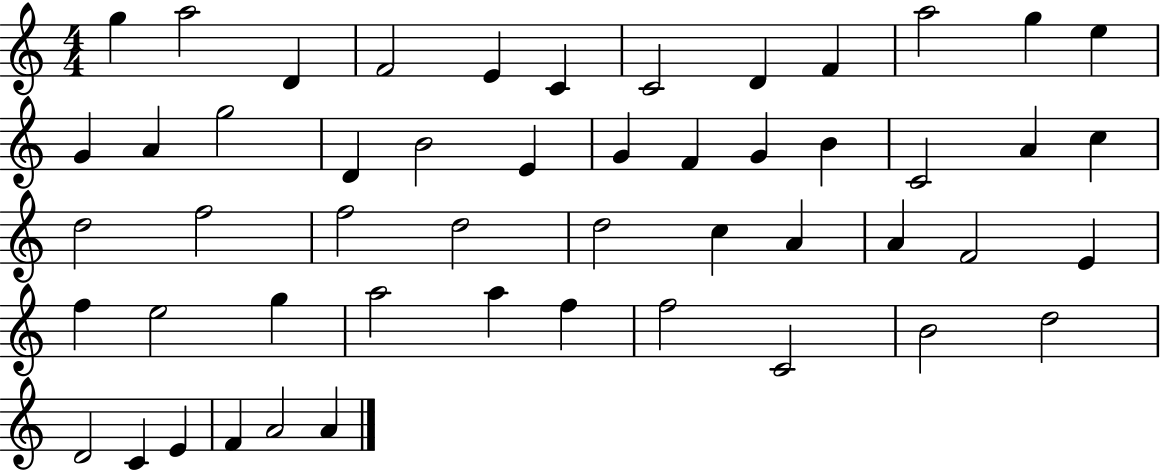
{
  \clef treble
  \numericTimeSignature
  \time 4/4
  \key c \major
  g''4 a''2 d'4 | f'2 e'4 c'4 | c'2 d'4 f'4 | a''2 g''4 e''4 | \break g'4 a'4 g''2 | d'4 b'2 e'4 | g'4 f'4 g'4 b'4 | c'2 a'4 c''4 | \break d''2 f''2 | f''2 d''2 | d''2 c''4 a'4 | a'4 f'2 e'4 | \break f''4 e''2 g''4 | a''2 a''4 f''4 | f''2 c'2 | b'2 d''2 | \break d'2 c'4 e'4 | f'4 a'2 a'4 | \bar "|."
}